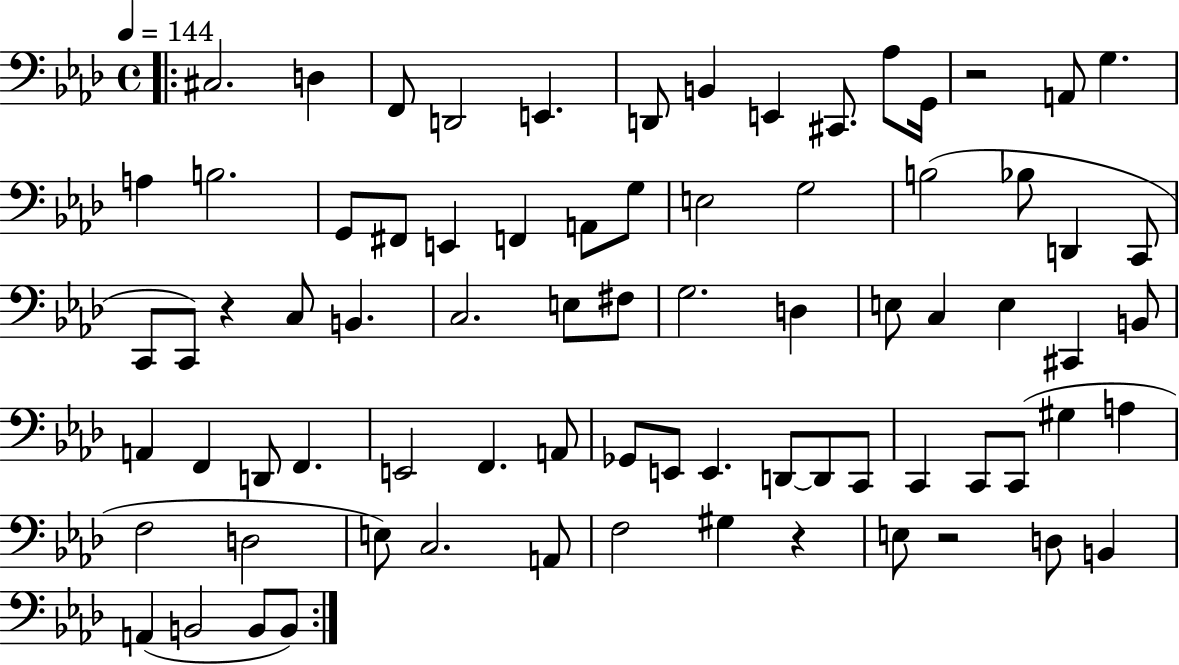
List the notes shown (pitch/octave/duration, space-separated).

C#3/h. D3/q F2/e D2/h E2/q. D2/e B2/q E2/q C#2/e. Ab3/e G2/s R/h A2/e G3/q. A3/q B3/h. G2/e F#2/e E2/q F2/q A2/e G3/e E3/h G3/h B3/h Bb3/e D2/q C2/e C2/e C2/e R/q C3/e B2/q. C3/h. E3/e F#3/e G3/h. D3/q E3/e C3/q E3/q C#2/q B2/e A2/q F2/q D2/e F2/q. E2/h F2/q. A2/e Gb2/e E2/e E2/q. D2/e D2/e C2/e C2/q C2/e C2/e G#3/q A3/q F3/h D3/h E3/e C3/h. A2/e F3/h G#3/q R/q E3/e R/h D3/e B2/q A2/q B2/h B2/e B2/e